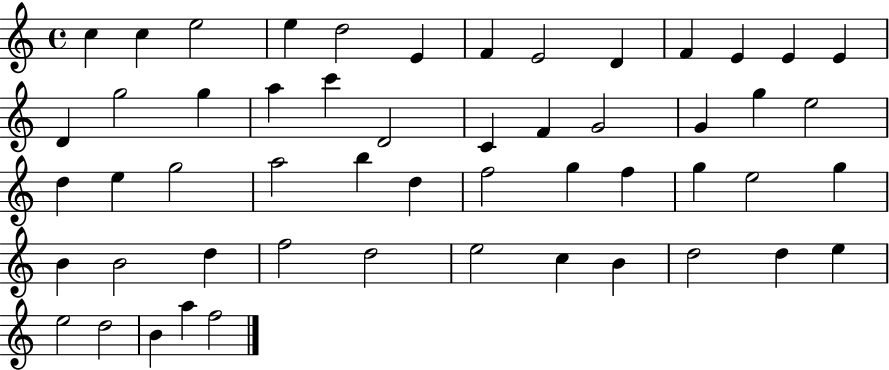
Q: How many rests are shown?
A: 0